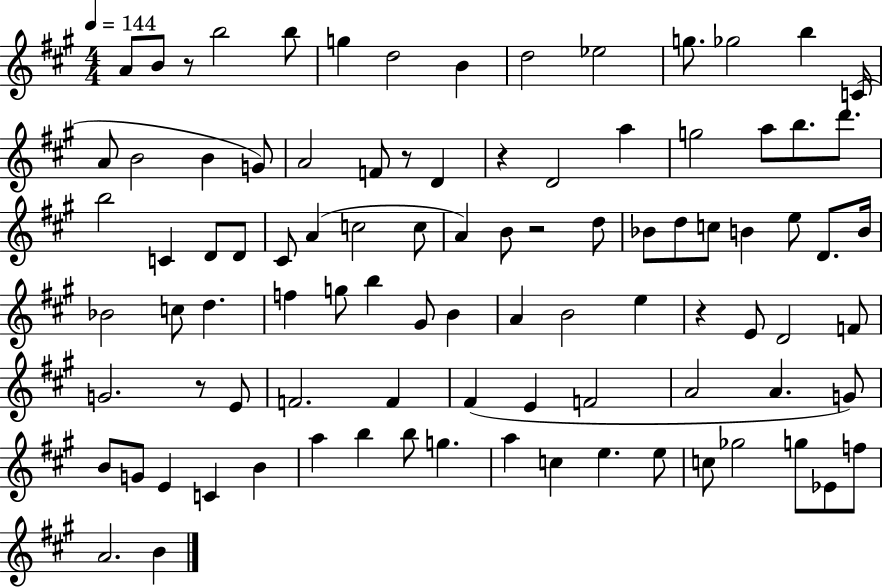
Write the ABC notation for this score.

X:1
T:
M:4/4
L:1/8
Q:1/4=144
K:A
A B z b4 b | =g2 d4 B2 | d4 _e4 | =g3/2 _g4 b2 (=C/2 |
A B4 B2 =G) | A4 =F z D2 | z2 D4 a2 | =g4 a b3/2 d'3/2 |
b4 =C2 D D | C (A2 =c4 =c | A2) B z4 d | _B d =c =B2 e D3/2 =B/2 |
_B4 =c d3 | =f2 =g b2 ^G B2 | A2 B4 e2 | z2 E D4 =F |
=G6 z E | =F6 =F2 | (F2 E2 =F4 | A4 A3 =G) |
B =G E2 =C2 B2 | a2 b2 b =g3 | a2 =c2 e3 e | =c _g4 =g _E =f |
A6 B2 |]